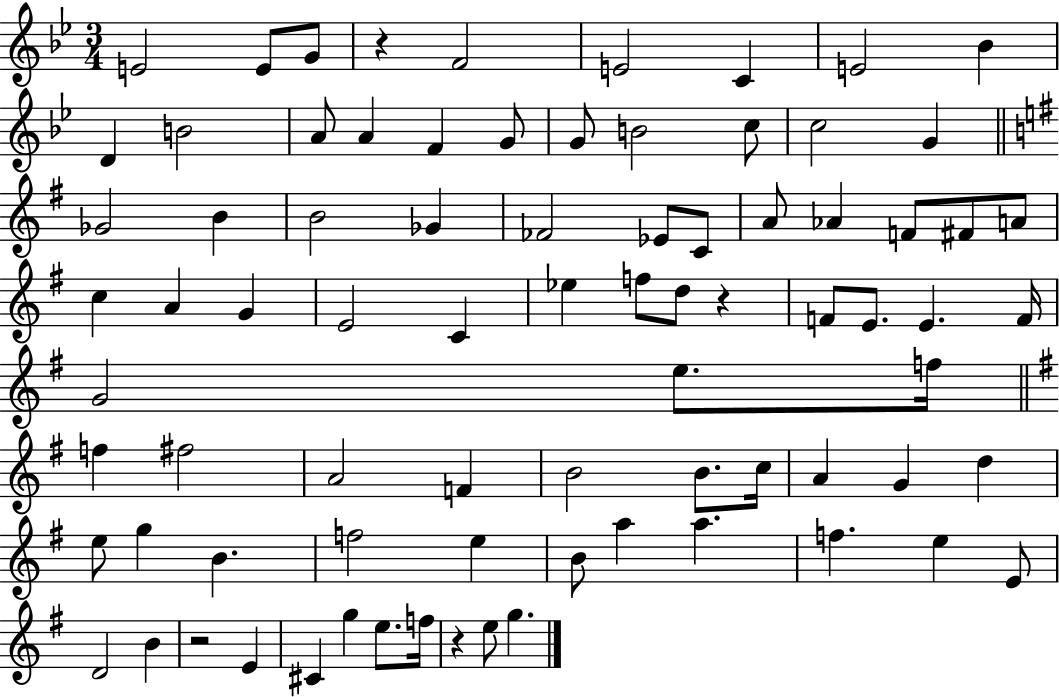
{
  \clef treble
  \numericTimeSignature
  \time 3/4
  \key bes \major
  e'2 e'8 g'8 | r4 f'2 | e'2 c'4 | e'2 bes'4 | \break d'4 b'2 | a'8 a'4 f'4 g'8 | g'8 b'2 c''8 | c''2 g'4 | \break \bar "||" \break \key e \minor ges'2 b'4 | b'2 ges'4 | fes'2 ees'8 c'8 | a'8 aes'4 f'8 fis'8 a'8 | \break c''4 a'4 g'4 | e'2 c'4 | ees''4 f''8 d''8 r4 | f'8 e'8. e'4. f'16 | \break g'2 e''8. f''16 | \bar "||" \break \key g \major f''4 fis''2 | a'2 f'4 | b'2 b'8. c''16 | a'4 g'4 d''4 | \break e''8 g''4 b'4. | f''2 e''4 | b'8 a''4 a''4. | f''4. e''4 e'8 | \break d'2 b'4 | r2 e'4 | cis'4 g''4 e''8. f''16 | r4 e''8 g''4. | \break \bar "|."
}